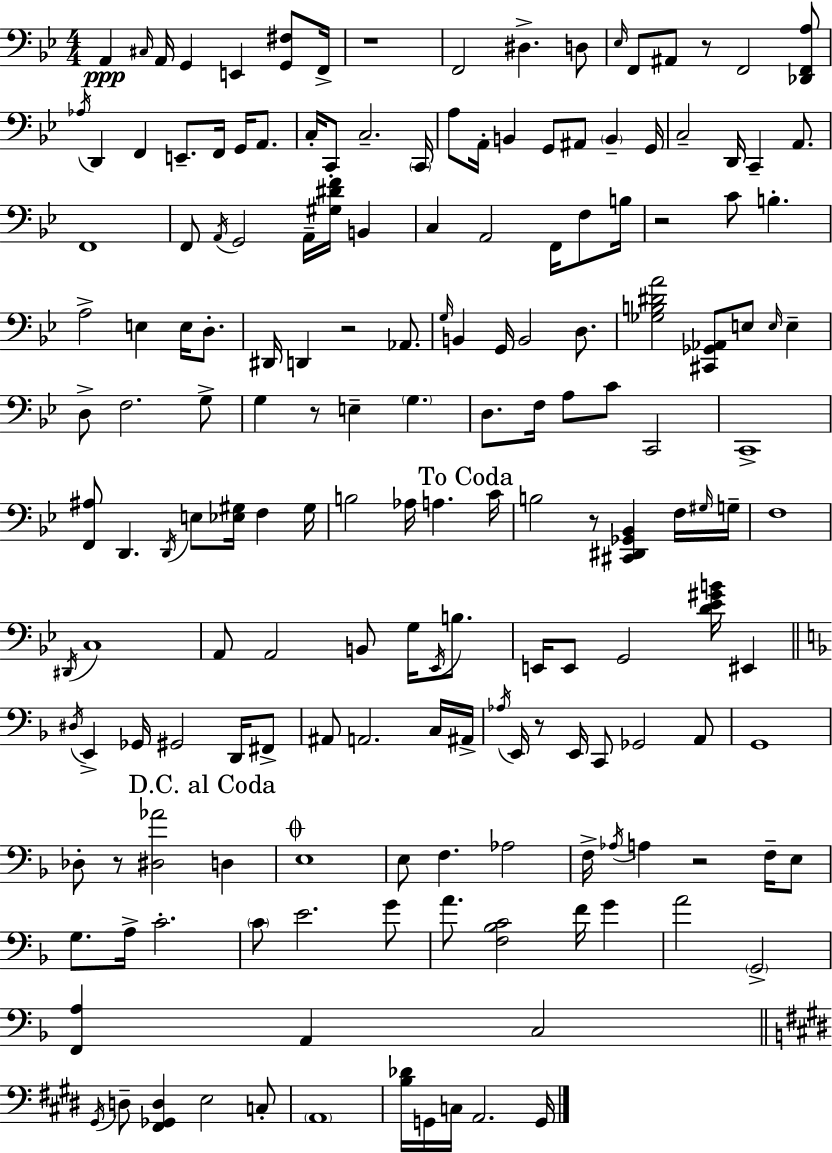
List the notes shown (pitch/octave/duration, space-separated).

A2/q {C#3/s} A2/s G2/q E2/q [G2,F#3]/e F2/s R/w F2/h D#3/q. D3/e {Eb3/s} F2/e A#2/e R/e F2/h [Db2,F2,A3]/e {Ab3/s} D2/q F2/q E2/e. F2/s G2/s A2/e. C3/s C2/e C3/h. C2/s A3/e A2/s B2/q G2/e A#2/e B2/q G2/s C3/h D2/s C2/q A2/e. F2/w F2/e {A2/s} G2/h A2/s [G#3,D#4,F4]/s B2/q C3/q A2/h F2/s F3/e B3/s R/h C4/e B3/q. A3/h E3/q E3/s D3/e. D#2/s D2/q R/h Ab2/e. {G3/s} B2/q G2/s B2/h D3/e. [Gb3,B3,D#4,A4]/h [C#2,Gb2,Ab2]/e E3/e {E3/s} E3/q D3/e F3/h. G3/e G3/q R/e E3/q G3/q. D3/e. F3/s A3/e C4/e C2/h C2/w [F2,A#3]/e D2/q. {D2/s} E3/e [Eb3,G#3]/s F3/q G#3/s B3/h Ab3/s A3/q. C4/s B3/h R/e [C#2,D#2,Gb2,Bb2]/q F3/s {G#3/s} G3/s F3/w {D#2/s} C3/w A2/e A2/h B2/e G3/s {Eb2/s} B3/e. E2/s E2/e G2/h [D4,Eb4,G#4,B4]/s E#2/q {D#3/s} E2/q Gb2/s G#2/h D2/s F#2/e A#2/e A2/h. C3/s A#2/s {Ab3/s} E2/s R/e E2/s C2/e Gb2/h A2/e G2/w Db3/e R/e [D#3,Ab4]/h D3/q E3/w E3/e F3/q. Ab3/h F3/s {Ab3/s} A3/q R/h F3/s E3/e G3/e. A3/s C4/h. C4/e E4/h. G4/e A4/e. [F3,Bb3,C4]/h F4/s G4/q A4/h G2/h [F2,A3]/q A2/q C3/h {G#2/s} D3/e [F#2,Gb2,D3]/q E3/h C3/e A2/w [B3,Db4]/s G2/s C3/s A2/h. G2/s